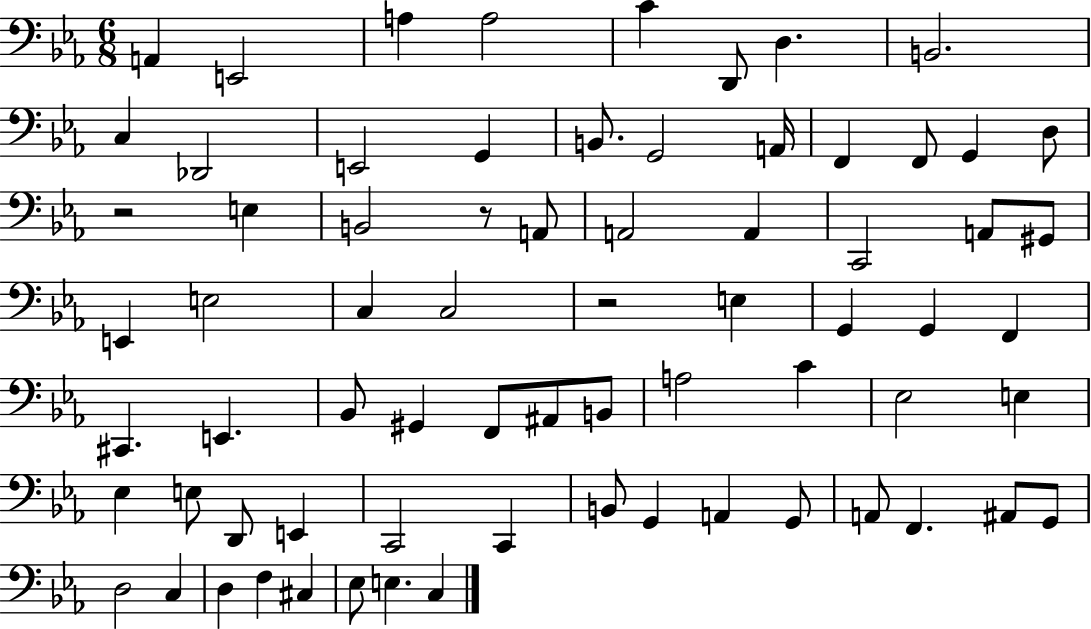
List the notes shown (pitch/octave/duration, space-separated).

A2/q E2/h A3/q A3/h C4/q D2/e D3/q. B2/h. C3/q Db2/h E2/h G2/q B2/e. G2/h A2/s F2/q F2/e G2/q D3/e R/h E3/q B2/h R/e A2/e A2/h A2/q C2/h A2/e G#2/e E2/q E3/h C3/q C3/h R/h E3/q G2/q G2/q F2/q C#2/q. E2/q. Bb2/e G#2/q F2/e A#2/e B2/e A3/h C4/q Eb3/h E3/q Eb3/q E3/e D2/e E2/q C2/h C2/q B2/e G2/q A2/q G2/e A2/e F2/q. A#2/e G2/e D3/h C3/q D3/q F3/q C#3/q Eb3/e E3/q. C3/q